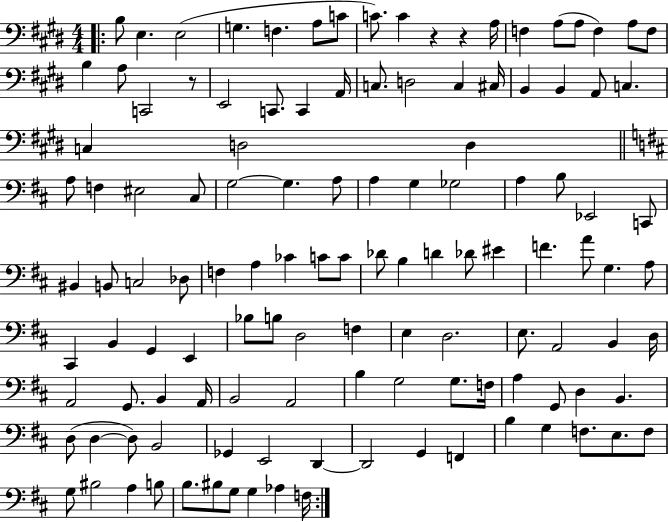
B3/e E3/q. E3/h G3/q. F3/q. A3/e C4/e C4/e. C4/q R/q R/q A3/s F3/q A3/e A3/e F3/q A3/e F3/e B3/q A3/e C2/h R/e E2/h C2/e. C2/q A2/s C3/e. D3/h C3/q C#3/s B2/q B2/q A2/e C3/q. C3/q D3/h D3/q A3/e F3/q E#3/h C#3/e G3/h G3/q. A3/e A3/q G3/q Gb3/h A3/q B3/e Eb2/h C2/e B#2/q B2/e C3/h Db3/e F3/q A3/q Cb4/q C4/e C4/e Db4/e B3/q D4/q Db4/e E#4/q F4/q. A4/e G3/q. A3/e C#2/q B2/q G2/q E2/q Bb3/e B3/e D3/h F3/q E3/q D3/h. E3/e. A2/h B2/q D3/s A2/h G2/e. B2/q A2/s B2/h A2/h B3/q G3/h G3/e. F3/s A3/q G2/e D3/q B2/q. D3/e D3/q D3/e B2/h Gb2/q E2/h D2/q D2/h G2/q F2/q B3/q G3/q F3/e. E3/e. F3/e G3/e B#3/h A3/q B3/e B3/e. B#3/e G3/e G3/q Ab3/q F3/s